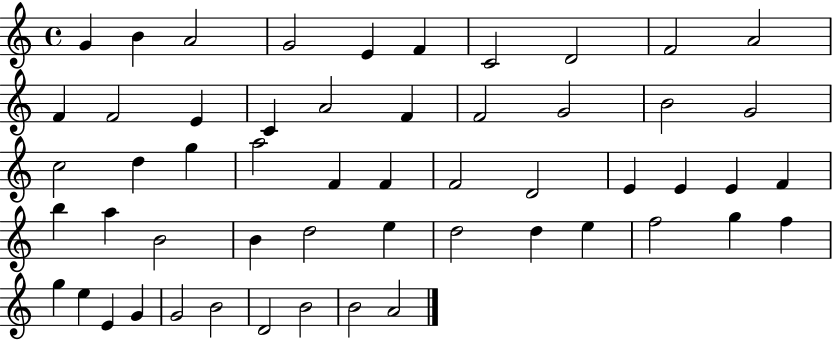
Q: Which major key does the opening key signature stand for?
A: C major